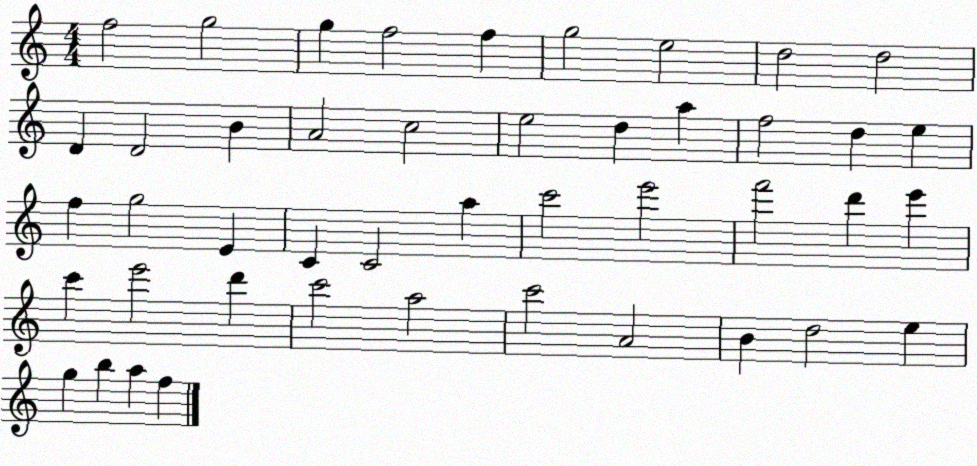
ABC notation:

X:1
T:
M:4/4
L:1/8
K:C
f4 g4 | g2 f4 f2 | g4 e4 | d4 d4 |
D2 D4 B2 | A4 c4 | e4 d2 a2 | f4 d2 e2 |
f2 g4 E2 | C2 C4 a2 | c'4 e'4 | f'4 d'2 e'2 |
c'2 e'4 d'2 | c'4 a4 | c'4 A4 | B2 d4 e2 |
g2 b2 a2 f2 |]